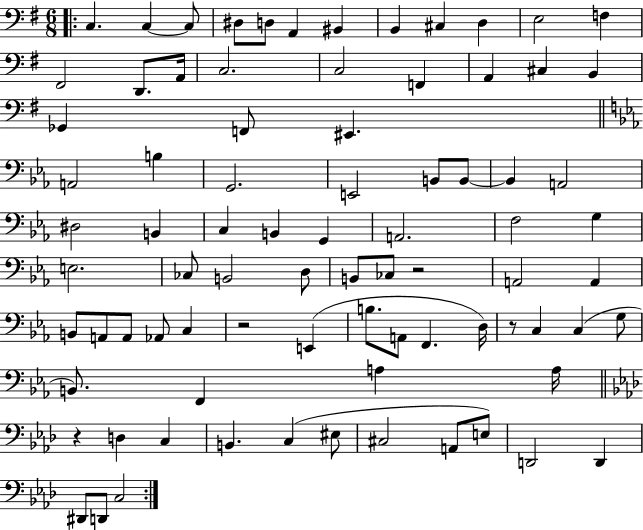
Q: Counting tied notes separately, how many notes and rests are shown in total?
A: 82